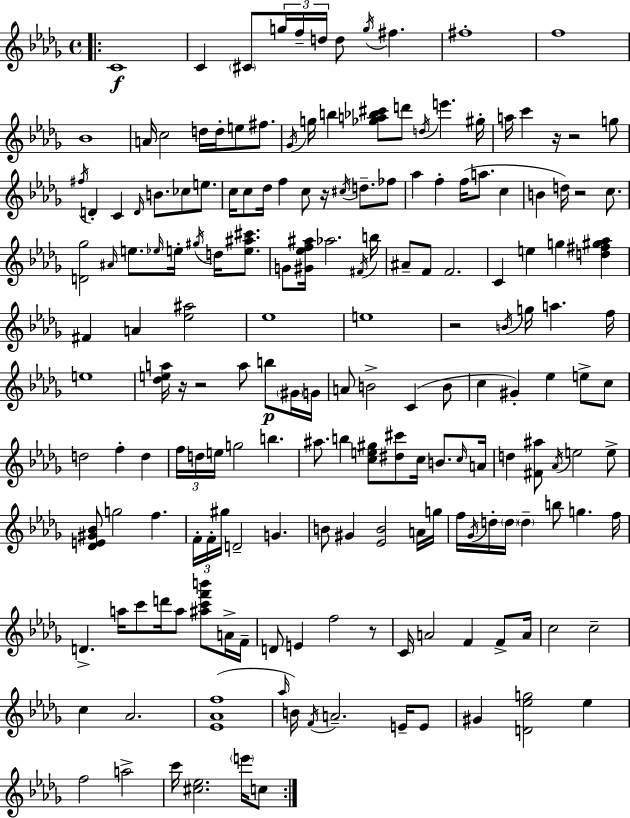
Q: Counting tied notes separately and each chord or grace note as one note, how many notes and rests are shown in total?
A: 182